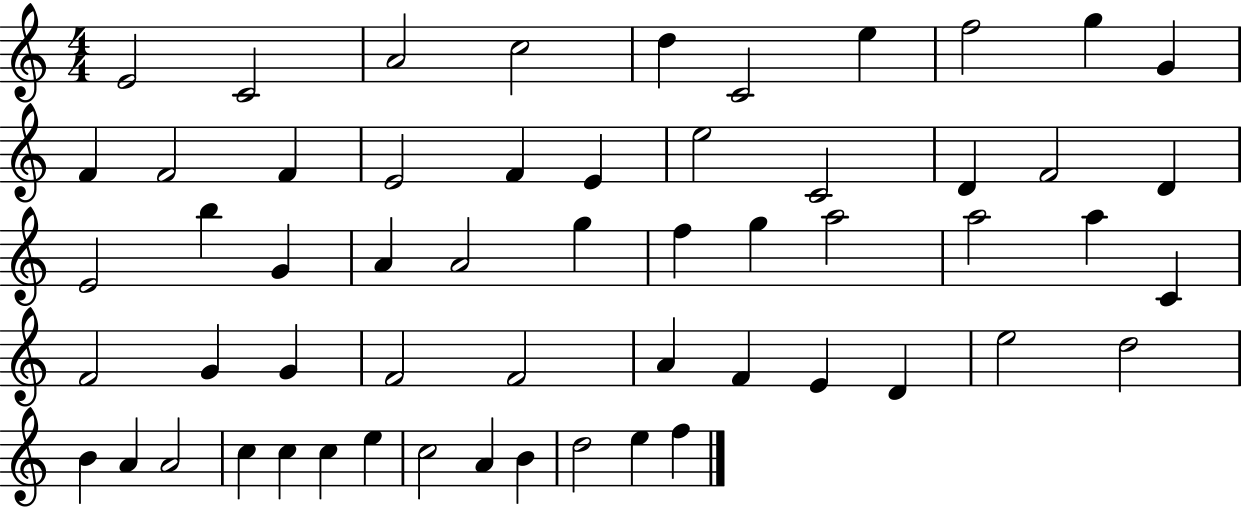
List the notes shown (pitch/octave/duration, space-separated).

E4/h C4/h A4/h C5/h D5/q C4/h E5/q F5/h G5/q G4/q F4/q F4/h F4/q E4/h F4/q E4/q E5/h C4/h D4/q F4/h D4/q E4/h B5/q G4/q A4/q A4/h G5/q F5/q G5/q A5/h A5/h A5/q C4/q F4/h G4/q G4/q F4/h F4/h A4/q F4/q E4/q D4/q E5/h D5/h B4/q A4/q A4/h C5/q C5/q C5/q E5/q C5/h A4/q B4/q D5/h E5/q F5/q